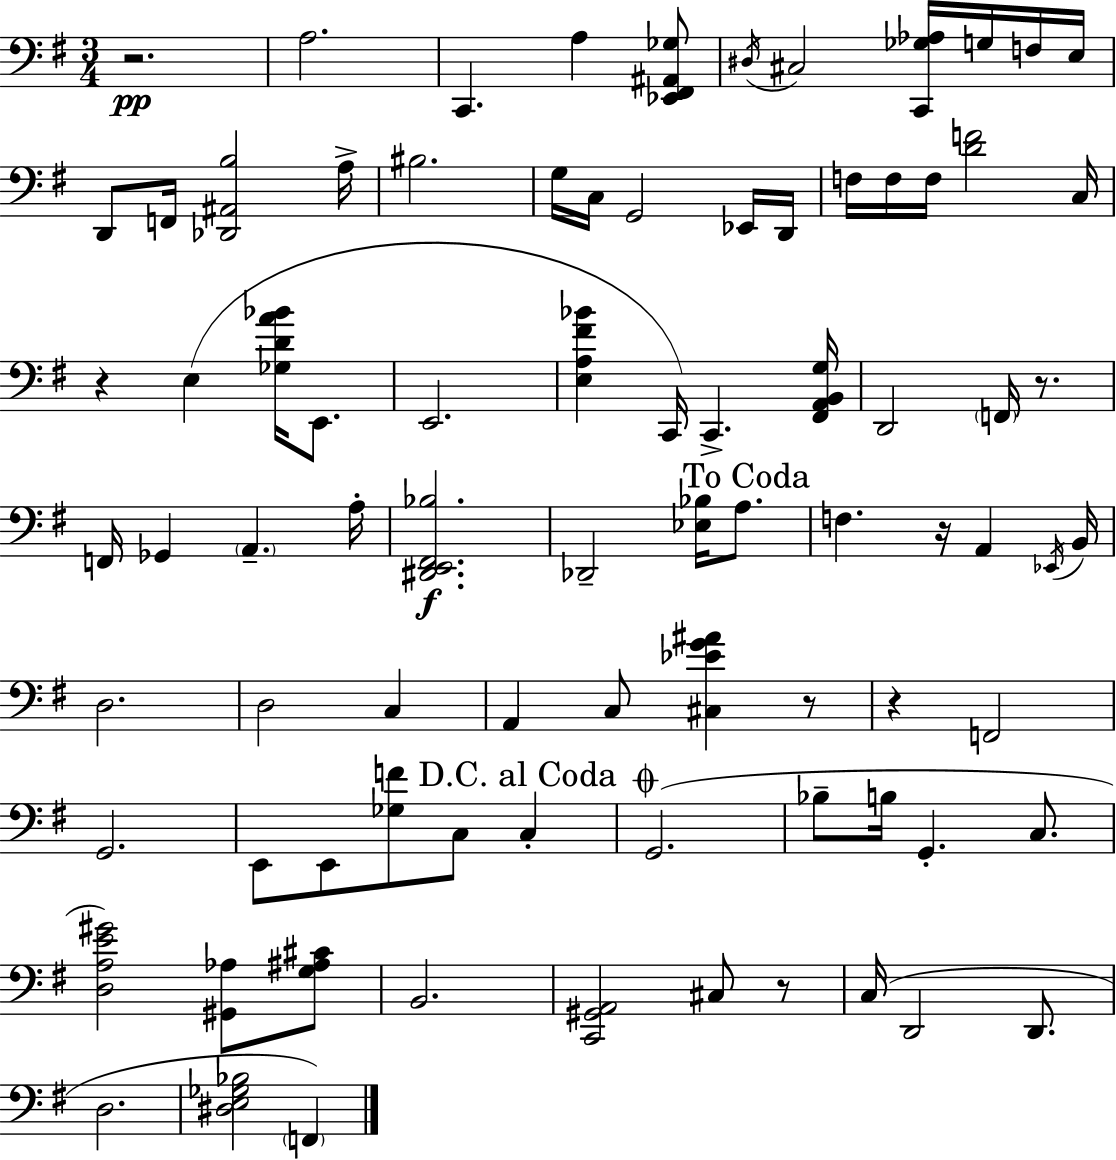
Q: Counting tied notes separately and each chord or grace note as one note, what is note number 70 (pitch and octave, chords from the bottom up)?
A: [C2,G#2,A2]